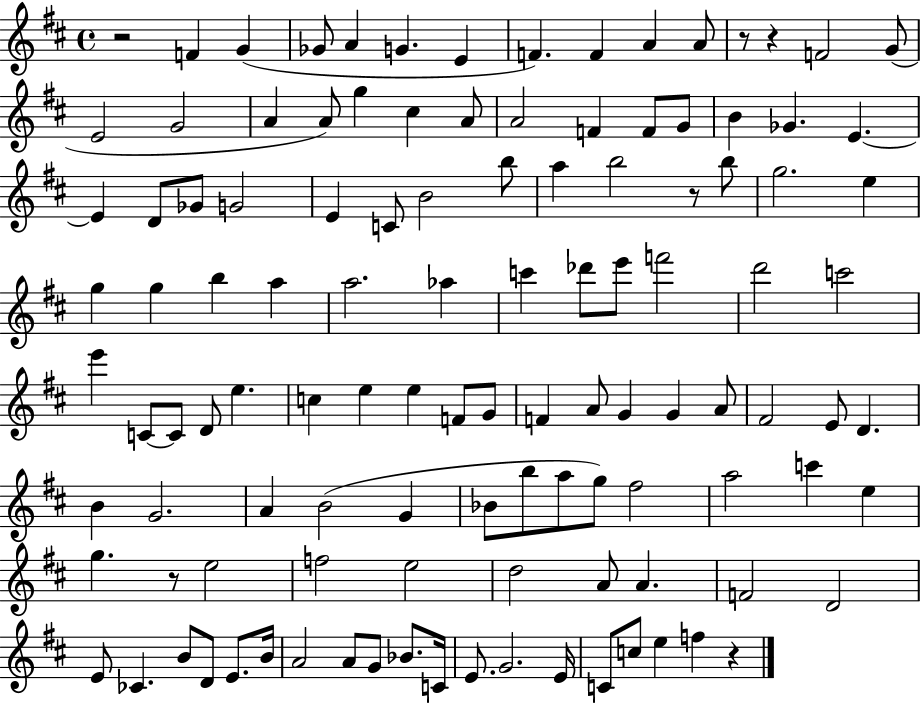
{
  \clef treble
  \time 4/4
  \defaultTimeSignature
  \key d \major
  r2 f'4 g'4( | ges'8 a'4 g'4. e'4 | f'4.) f'4 a'4 a'8 | r8 r4 f'2 g'8( | \break e'2 g'2 | a'4 a'8) g''4 cis''4 a'8 | a'2 f'4 f'8 g'8 | b'4 ges'4. e'4.~ | \break e'4 d'8 ges'8 g'2 | e'4 c'8 b'2 b''8 | a''4 b''2 r8 b''8 | g''2. e''4 | \break g''4 g''4 b''4 a''4 | a''2. aes''4 | c'''4 des'''8 e'''8 f'''2 | d'''2 c'''2 | \break e'''4 c'8~ c'8 d'8 e''4. | c''4 e''4 e''4 f'8 g'8 | f'4 a'8 g'4 g'4 a'8 | fis'2 e'8 d'4. | \break b'4 g'2. | a'4 b'2( g'4 | bes'8 b''8 a''8 g''8) fis''2 | a''2 c'''4 e''4 | \break g''4. r8 e''2 | f''2 e''2 | d''2 a'8 a'4. | f'2 d'2 | \break e'8 ces'4. b'8 d'8 e'8. b'16 | a'2 a'8 g'8 bes'8. c'16 | e'8. g'2. e'16 | c'8 c''8 e''4 f''4 r4 | \break \bar "|."
}